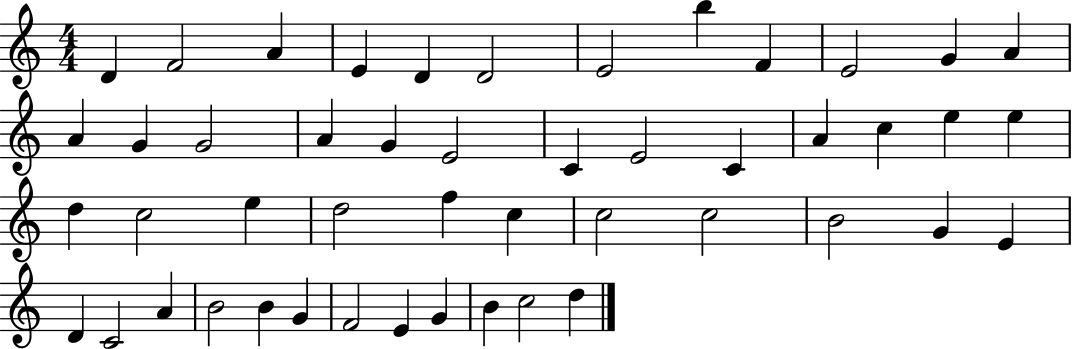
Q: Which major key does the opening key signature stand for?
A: C major